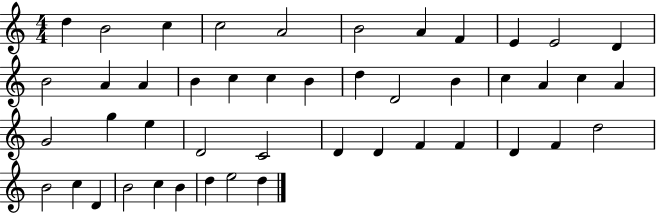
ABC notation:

X:1
T:
M:4/4
L:1/8
K:C
d2 B4 c2 | c4 A4 | B4 A2 F2 | E2 E4 D2 |
B4 A2 A2 | B2 c2 c2 B2 | d2 D4 B2 | c2 A2 c2 A2 |
G4 g2 e2 | D4 C4 | D2 D2 F2 F2 | D2 F2 d4 |
B4 c2 D2 | B4 c2 B2 | d2 e4 d2 |]